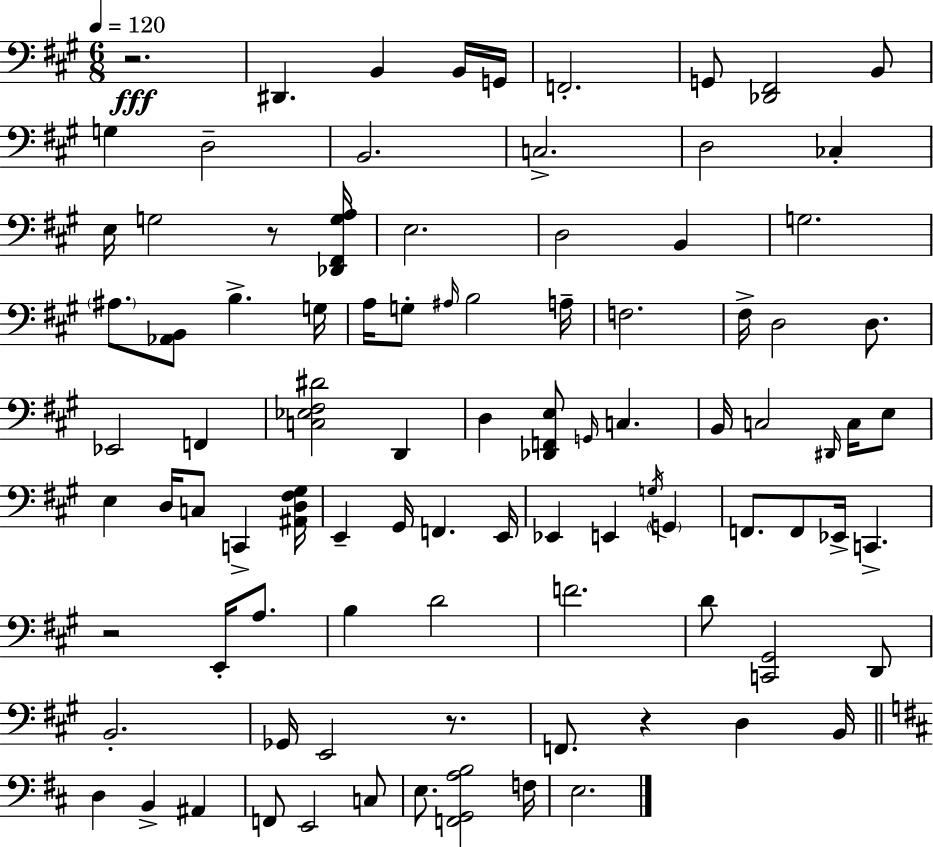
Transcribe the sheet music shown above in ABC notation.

X:1
T:
M:6/8
L:1/8
Q:1/4=120
K:A clef=bass
!fff!z6 | ^D,,3 B,,2 B,,/2 =G,,/2 | .=F,,6 | =G,, [_D,,F,,]4 B,, |
=G,2 !tenuto!D,4 | B,,6 | !accent!=C,6 | D,4 ._C,2 |
E,/2 =G,4 z [_D,,F,,=G,A,]/2 | E,6 | D,4 B,,2 | =G,6 |
^A,3/2 [_A,,B,,] !accent!B,3 =G,/2 | A,/2 .=G, {^A,/2} B,4 !tenuto!=A,/2 | =F,6 | !accent!F,/2 D,4 D,3/2 |
_E,,4 =F,,2 | [=C,_E,F,^D]4 =D,,2 | D,2 [_D,,=F,,E,] {=G,,/2} =C,3 | B,,/2 =C,4 {^D,,/2} =C,/2 E, |
E,2 D,/2 =C, !accent!=C,,2 [^A,,D,F,G,]/2 | !tenuto!E,,2 G,,/2 =F,,3 E,,/2 | _E,,2 =E,,2 {/=G,/2} =G,,2 | =F,,3/2 =F,, !accent!_E,,/2 !accent!=C,,3 |
z4 .E,,/2 A,3/2 | B,2 D4 | =F6 | D [=C,,G,,]4 D,, |
.B,,6 | _G,,/2 E,,4 z3/2 | =F,,3/2 z2 D,2 B,,/2 ||
K:Bm clef=bass
D,2 !accent!B,,2 ^A,,2 | =F,, E,,4 =C, | E,3/2 [=F,,G,,A,B,]4 =F,/2 | E,6 |]